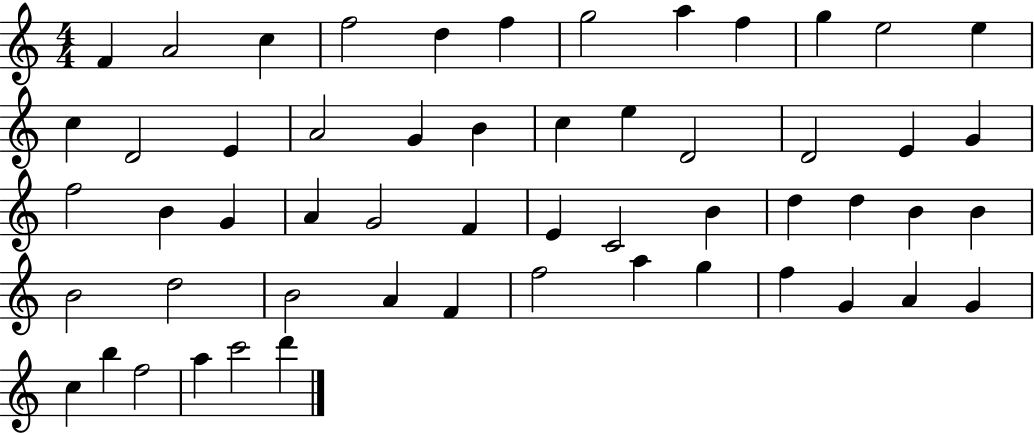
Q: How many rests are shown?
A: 0